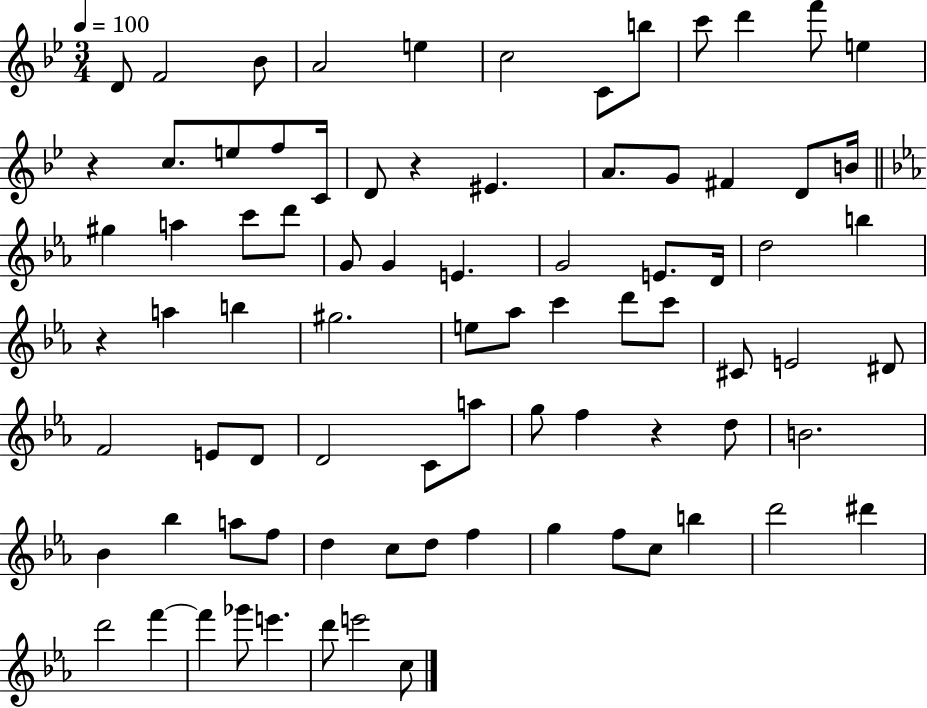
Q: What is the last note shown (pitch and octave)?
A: C5